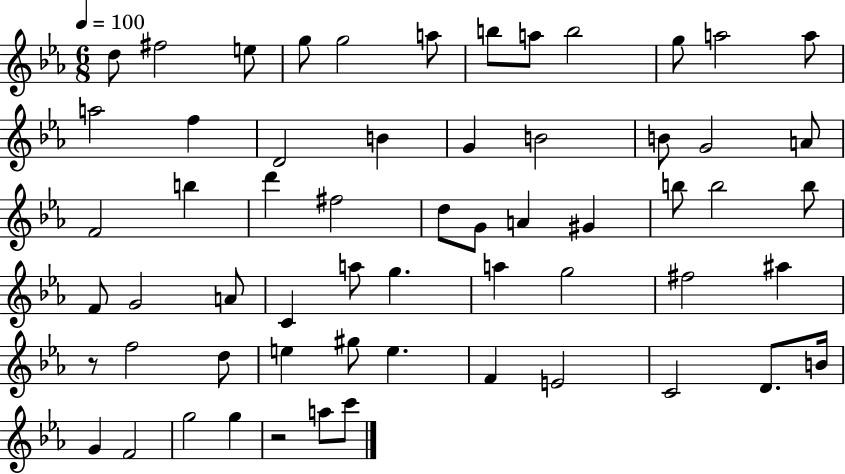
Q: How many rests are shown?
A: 2